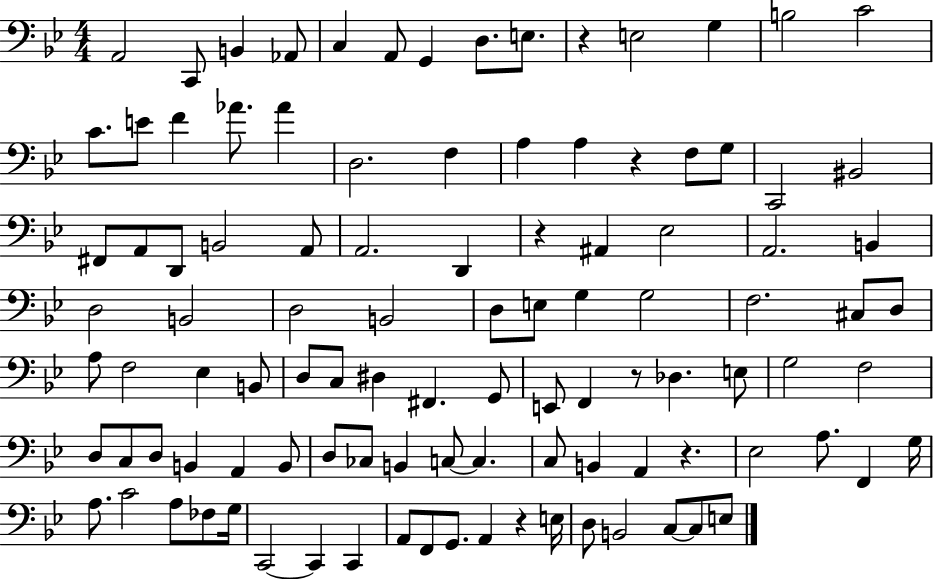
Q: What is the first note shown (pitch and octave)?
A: A2